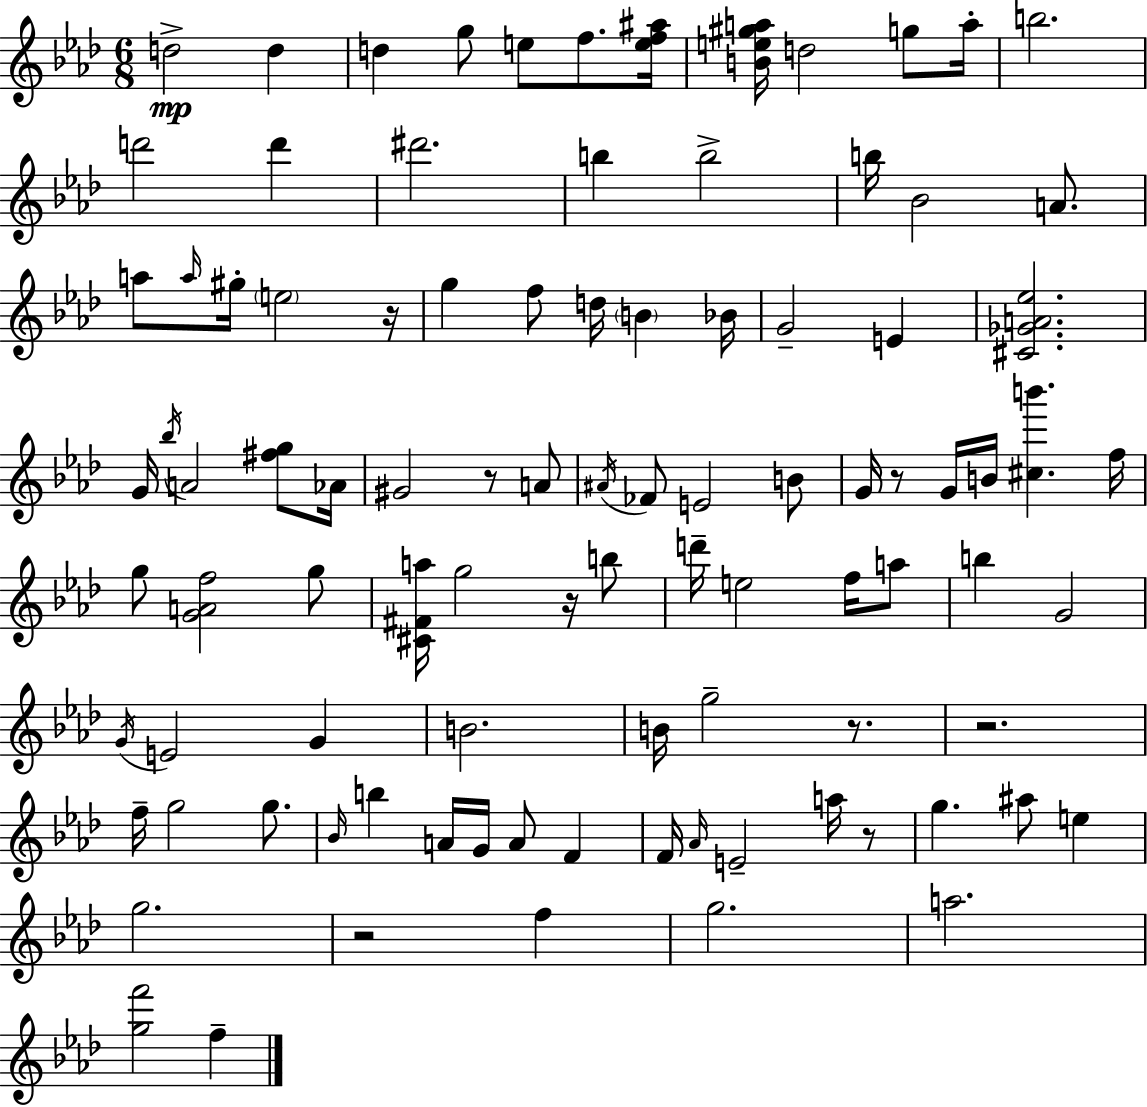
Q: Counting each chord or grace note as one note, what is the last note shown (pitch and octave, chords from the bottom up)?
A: F5